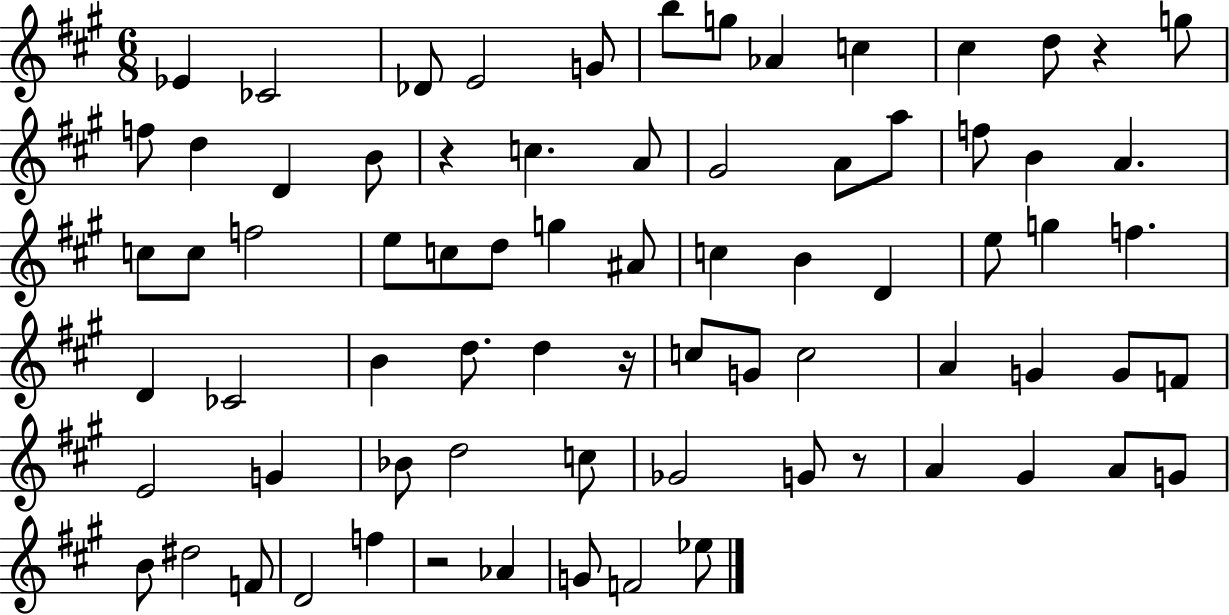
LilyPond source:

{
  \clef treble
  \numericTimeSignature
  \time 6/8
  \key a \major
  ees'4 ces'2 | des'8 e'2 g'8 | b''8 g''8 aes'4 c''4 | cis''4 d''8 r4 g''8 | \break f''8 d''4 d'4 b'8 | r4 c''4. a'8 | gis'2 a'8 a''8 | f''8 b'4 a'4. | \break c''8 c''8 f''2 | e''8 c''8 d''8 g''4 ais'8 | c''4 b'4 d'4 | e''8 g''4 f''4. | \break d'4 ces'2 | b'4 d''8. d''4 r16 | c''8 g'8 c''2 | a'4 g'4 g'8 f'8 | \break e'2 g'4 | bes'8 d''2 c''8 | ges'2 g'8 r8 | a'4 gis'4 a'8 g'8 | \break b'8 dis''2 f'8 | d'2 f''4 | r2 aes'4 | g'8 f'2 ees''8 | \break \bar "|."
}